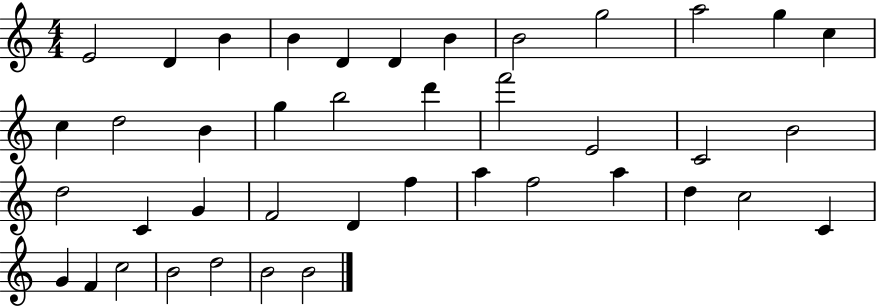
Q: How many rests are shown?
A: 0